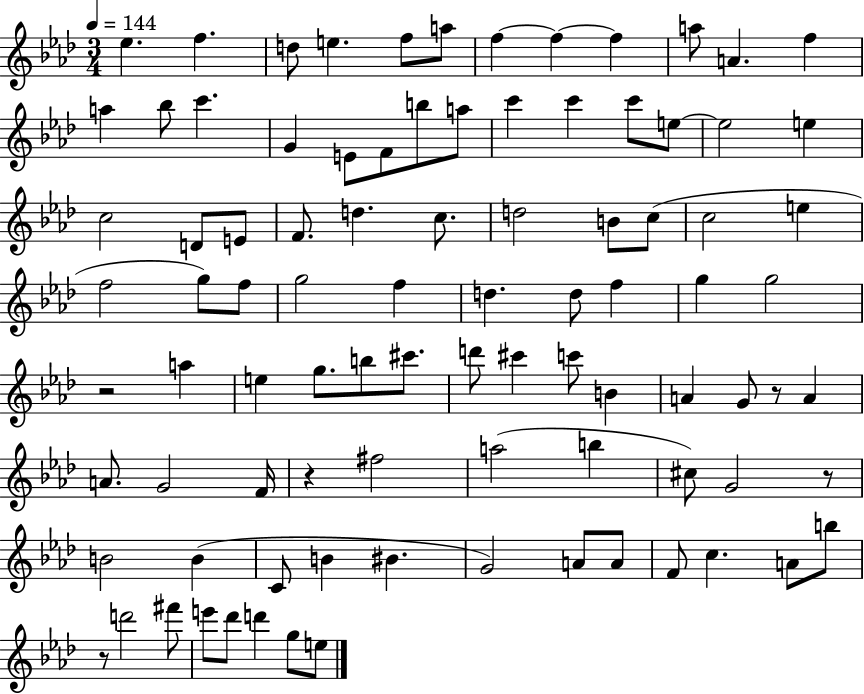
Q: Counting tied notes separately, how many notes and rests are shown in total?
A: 91